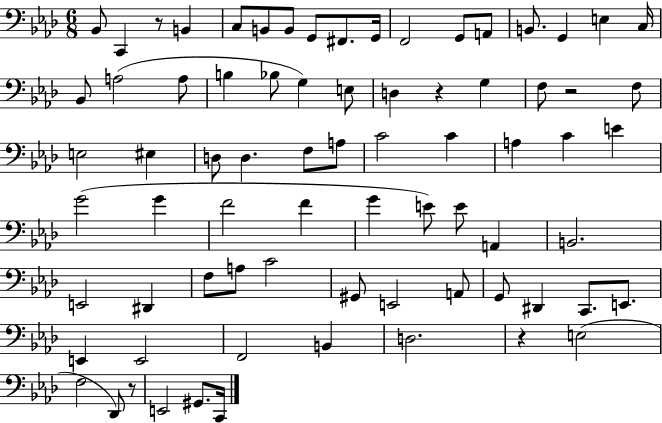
{
  \clef bass
  \numericTimeSignature
  \time 6/8
  \key aes \major
  bes,8 c,4 r8 b,4 | c8 b,8 b,8 g,8 fis,8. g,16 | f,2 g,8 a,8 | b,8. g,4 e4 c16 | \break bes,8 a2( a8 | b4 bes8 g4) e8 | d4 r4 g4 | f8 r2 f8 | \break e2 eis4 | d8 d4. f8 a8 | c'2 c'4 | a4 c'4 e'4 | \break g'2( g'4 | f'2 f'4 | g'4 e'8) e'8 a,4 | b,2. | \break e,2 dis,4 | f8 a8 c'2 | gis,8 e,2 a,8 | g,8 dis,4 c,8. e,8. | \break e,4 e,2 | f,2 b,4 | d2. | r4 e2( | \break f2 des,8) r8 | e,2 gis,8. c,16 | \bar "|."
}